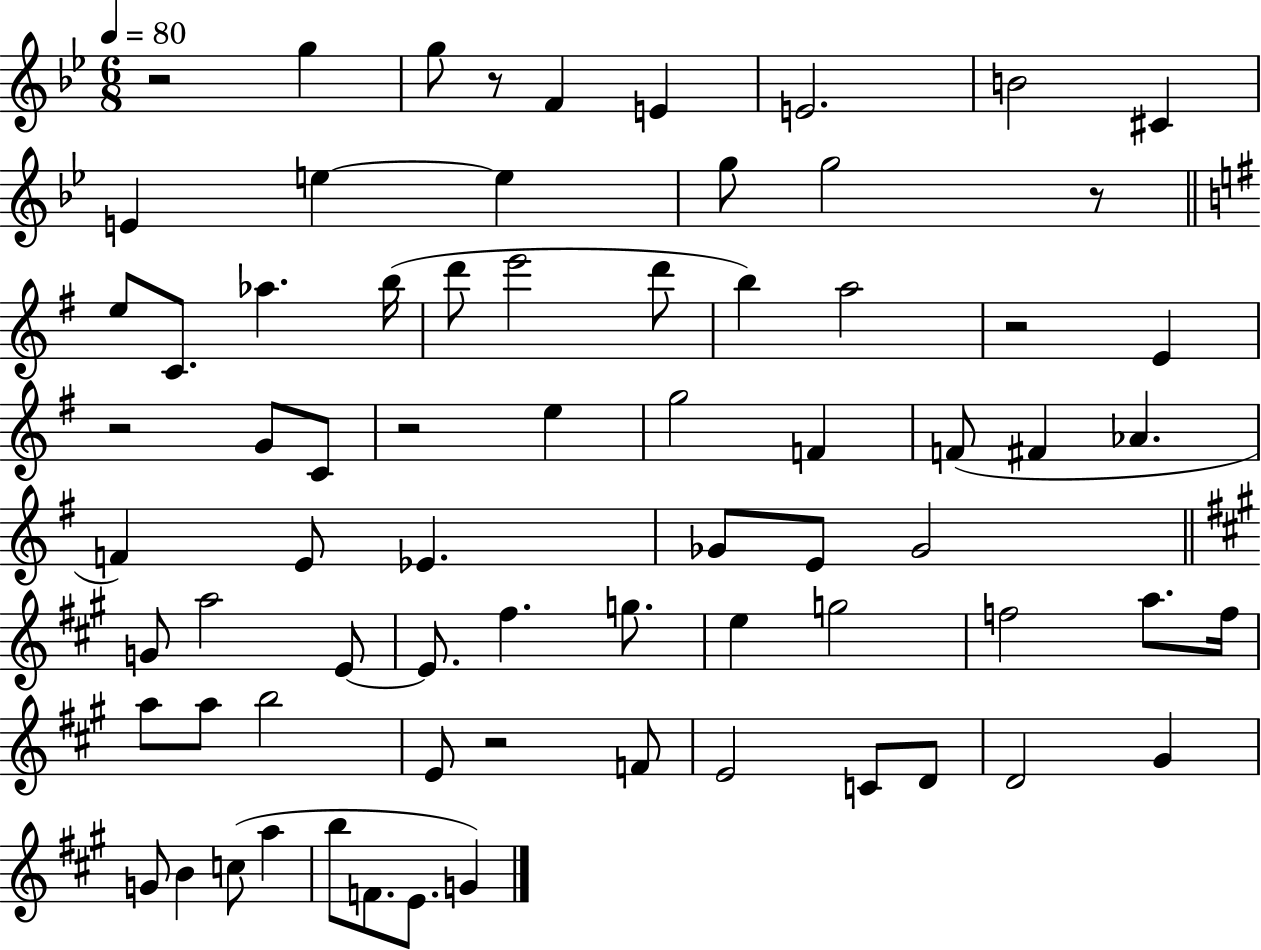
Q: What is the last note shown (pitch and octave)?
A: G4